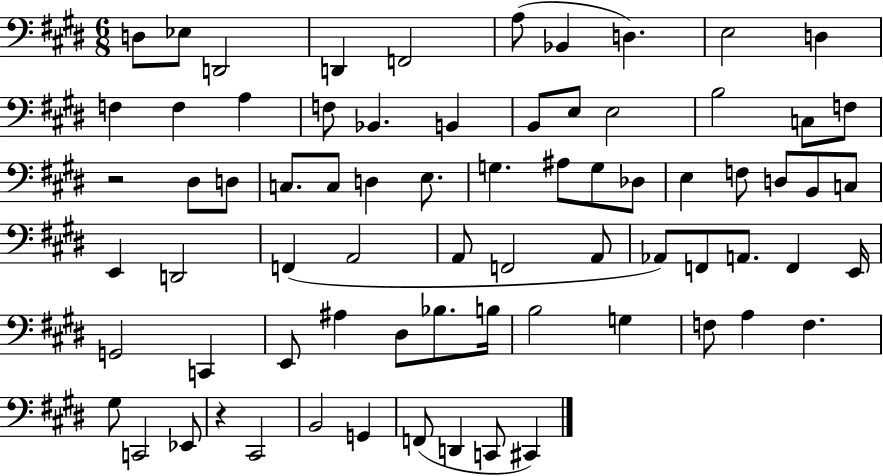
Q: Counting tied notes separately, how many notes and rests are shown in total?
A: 73